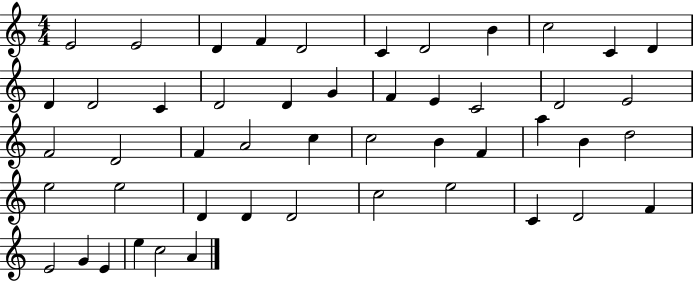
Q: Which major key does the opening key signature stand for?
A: C major